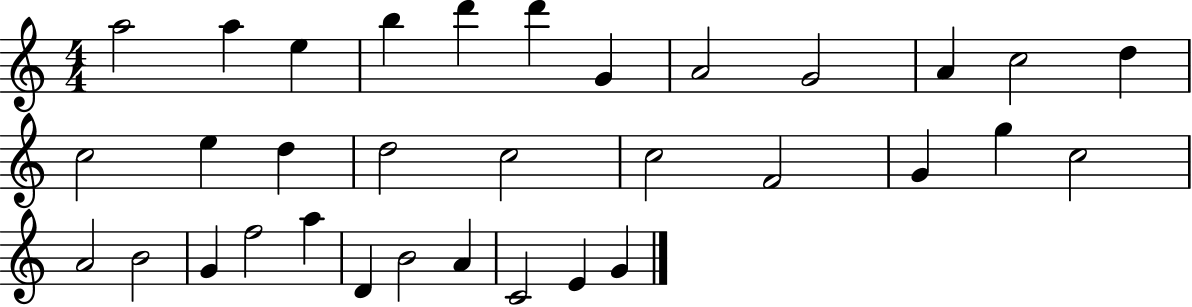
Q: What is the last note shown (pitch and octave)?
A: G4